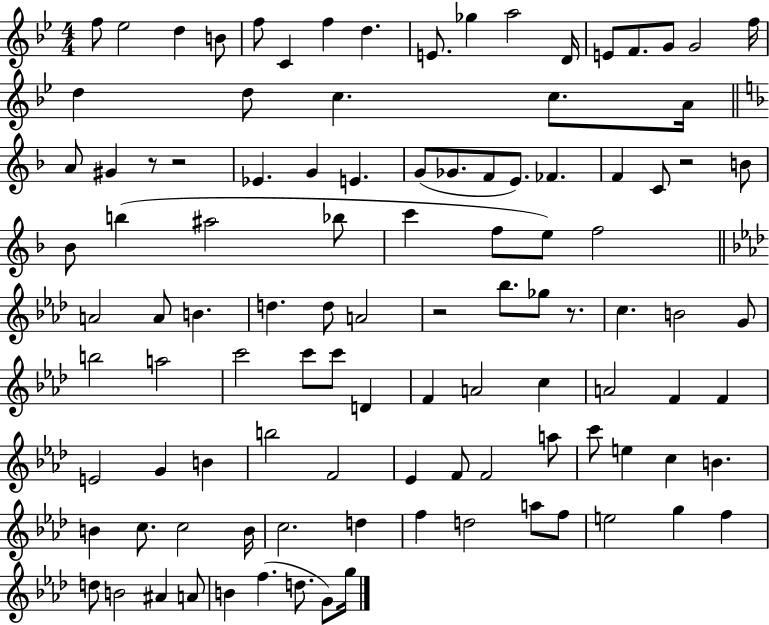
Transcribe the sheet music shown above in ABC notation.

X:1
T:
M:4/4
L:1/8
K:Bb
f e4 d2 =B | f C2 f2 d3 | =E3/2 _g2 a4 D/2 | =E F3/2 G G4 f/2 |
d2 d c3 c3/2 A/2 ||
K:F
A ^G2 z z4 | _E3 G2 =E3 | (G _G3/2 F E3/2) _F3 | F2 C z4 =B |
B (=b2 ^a4 _b | c'2 f e) f4 ||
K:Ab
=A4 =A =B3 | =d3 =d =A4 | z4 b3/2 _g z3/2 | c3 =B4 G |
=b4 =a4 | c'4 c' c' =D2 | F2 =A4 c2 | =A4 F2 F2 |
=E4 G2 =B2 | =b4 F4 | E2 F F4 =a | c' =e2 c2 =B3 |
=B2 c3/2 c4 =B/2 | c6 =d2 | f2 =d4 =a f | =e4 g2 f2 |
=d =B4 ^A2 =A | =B2 (f3 =d3/2 G) g/2 |]